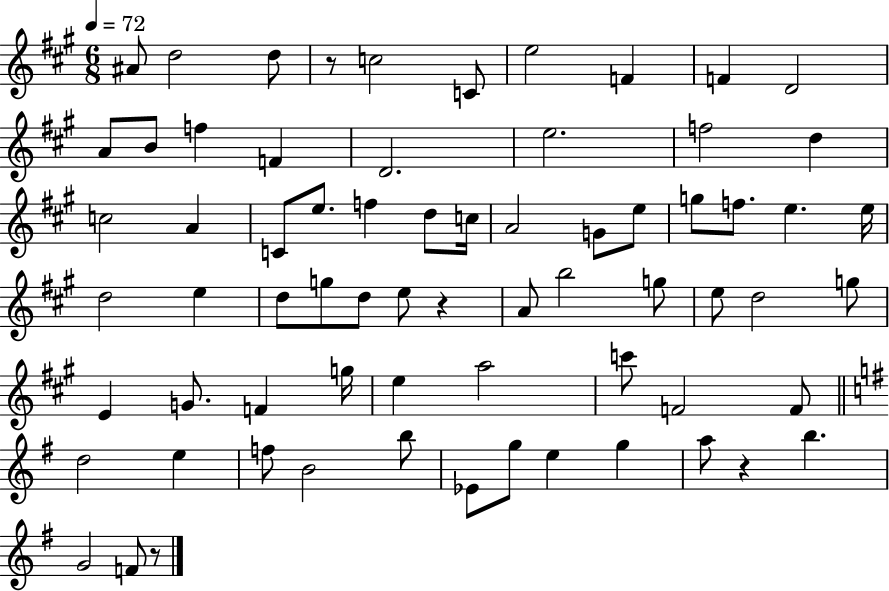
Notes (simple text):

A#4/e D5/h D5/e R/e C5/h C4/e E5/h F4/q F4/q D4/h A4/e B4/e F5/q F4/q D4/h. E5/h. F5/h D5/q C5/h A4/q C4/e E5/e. F5/q D5/e C5/s A4/h G4/e E5/e G5/e F5/e. E5/q. E5/s D5/h E5/q D5/e G5/e D5/e E5/e R/q A4/e B5/h G5/e E5/e D5/h G5/e E4/q G4/e. F4/q G5/s E5/q A5/h C6/e F4/h F4/e D5/h E5/q F5/e B4/h B5/e Eb4/e G5/e E5/q G5/q A5/e R/q B5/q. G4/h F4/e R/e